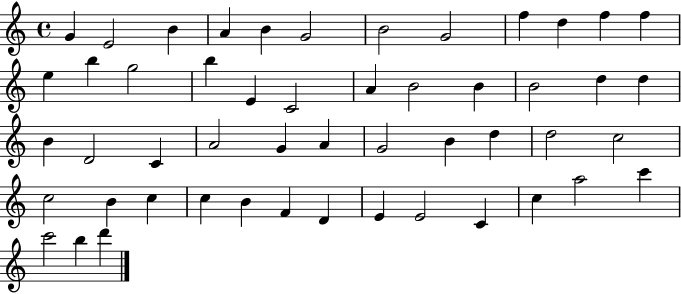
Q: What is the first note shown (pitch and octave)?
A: G4